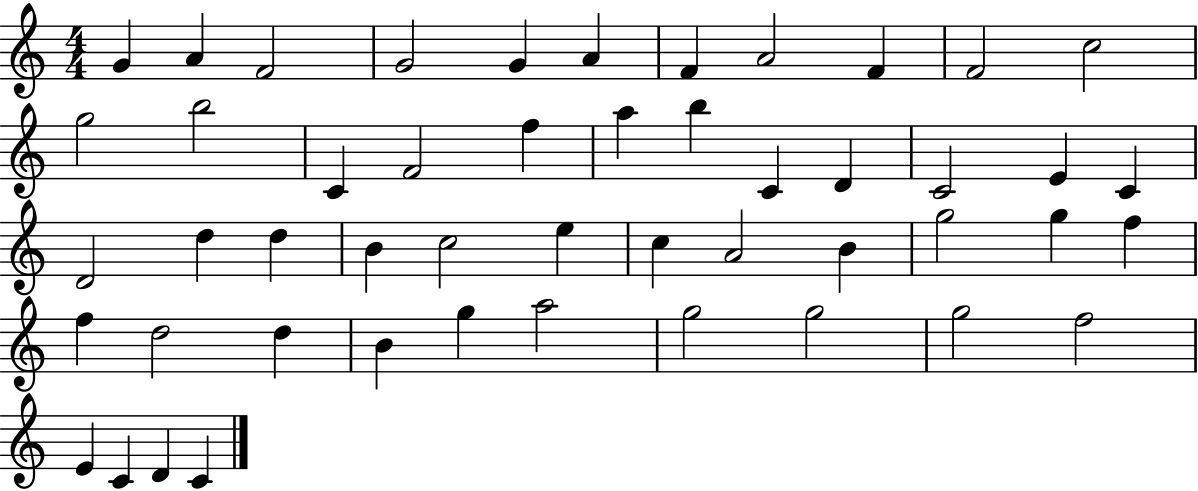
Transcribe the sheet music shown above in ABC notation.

X:1
T:
M:4/4
L:1/8
K:C
G2 A2 F4 | G4 G2 A2 | F2 A4 F2 | F4 c4 |
g4 b4 | C2 F4 f2 | a2 b2 C2 D2 | C4 E2 C2 |
D4 d2 d2 | B2 c4 e2 | c2 A4 B2 | g4 g2 f2 |
f2 d4 d2 | B2 g2 a4 | g4 g4 | g4 f4 |
E2 C2 D2 C2 |]